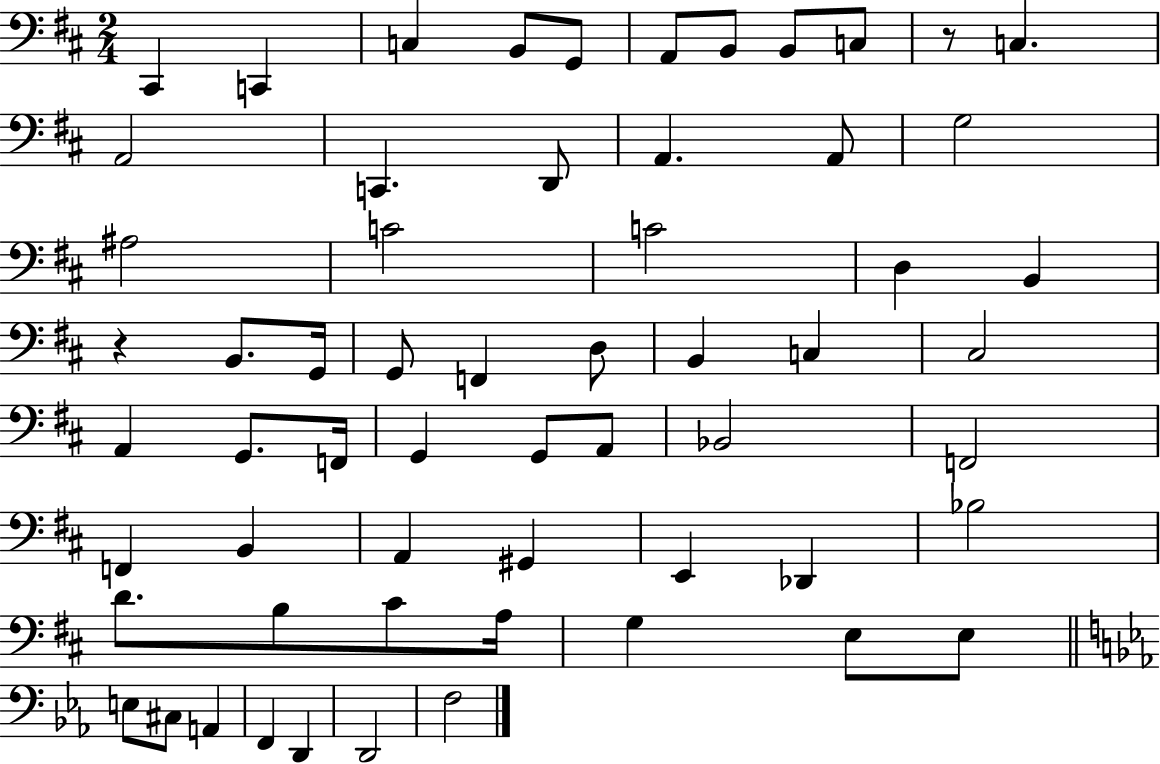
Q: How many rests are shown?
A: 2